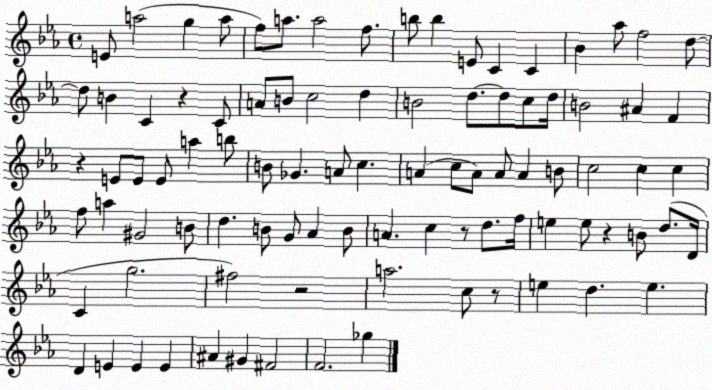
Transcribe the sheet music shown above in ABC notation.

X:1
T:
M:C
L:1/8
K:Eb
=E (=a4 g2 =a | f) =a3/2 =a4 f3/2 | =b =b2 =E C2 C2 | B2 a f4 d- |
d =B2 C2 z2 C | =A =B c4 d2 | =B4 d3/2- d c d/2 | =B4 ^A2 F2 |
z2 =E =E =E =a2 =b | =B _G3 =A c3 | (=A2 c =A) =A =A2 =B | c4 c2 c2 |
f =a2 ^G4 =B | d3 =B G A2 =B | =A3 c2 z d3/2 f/2 | =e2 =e z2 =B (d3/2 D/2 |
C2 g6 | ^f4) z4 | =a6 c z | =e2 d3 =e3 |
D2 =E2 =E2 =E2 | ^A2 ^G2 ^F4 | F6 _g2 |]